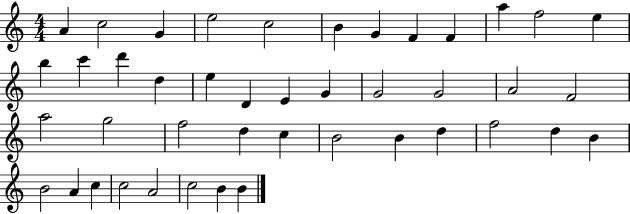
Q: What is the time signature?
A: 4/4